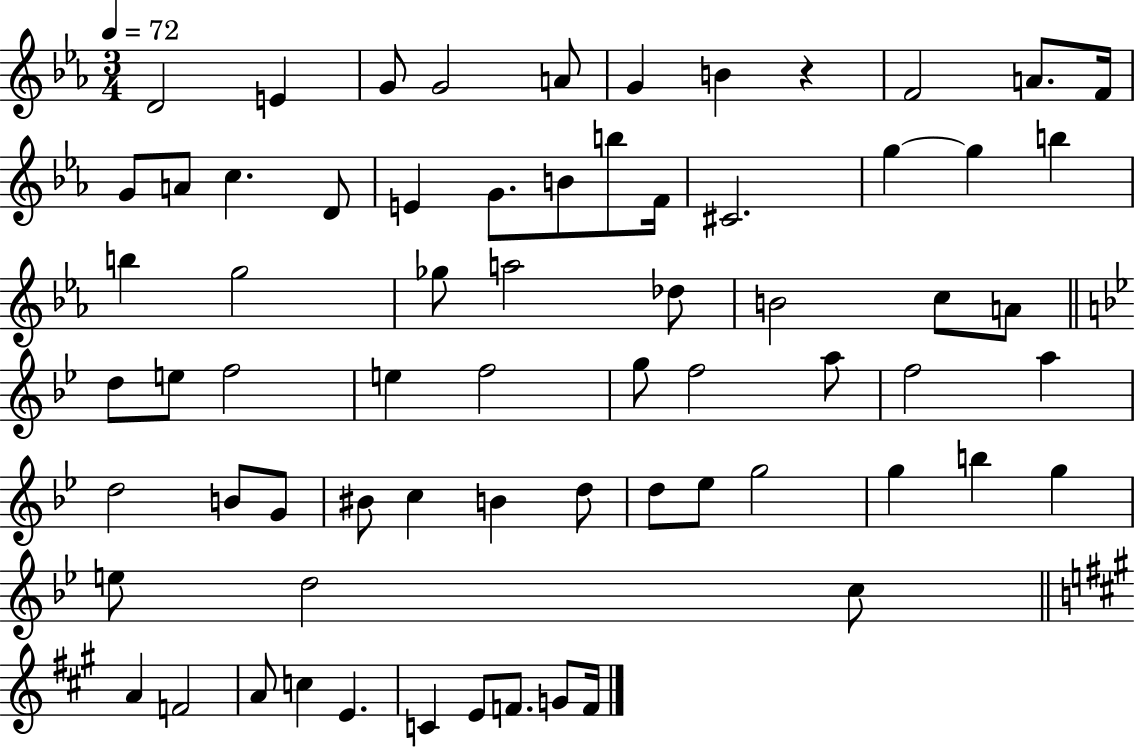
{
  \clef treble
  \numericTimeSignature
  \time 3/4
  \key ees \major
  \tempo 4 = 72
  d'2 e'4 | g'8 g'2 a'8 | g'4 b'4 r4 | f'2 a'8. f'16 | \break g'8 a'8 c''4. d'8 | e'4 g'8. b'8 b''8 f'16 | cis'2. | g''4~ g''4 b''4 | \break b''4 g''2 | ges''8 a''2 des''8 | b'2 c''8 a'8 | \bar "||" \break \key bes \major d''8 e''8 f''2 | e''4 f''2 | g''8 f''2 a''8 | f''2 a''4 | \break d''2 b'8 g'8 | bis'8 c''4 b'4 d''8 | d''8 ees''8 g''2 | g''4 b''4 g''4 | \break e''8 d''2 c''8 | \bar "||" \break \key a \major a'4 f'2 | a'8 c''4 e'4. | c'4 e'8 f'8. g'8 f'16 | \bar "|."
}